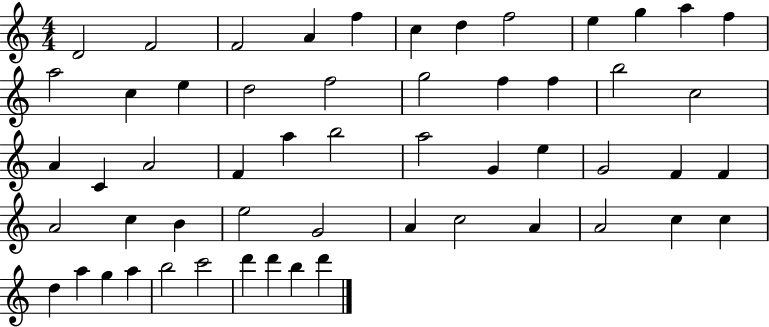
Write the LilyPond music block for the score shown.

{
  \clef treble
  \numericTimeSignature
  \time 4/4
  \key c \major
  d'2 f'2 | f'2 a'4 f''4 | c''4 d''4 f''2 | e''4 g''4 a''4 f''4 | \break a''2 c''4 e''4 | d''2 f''2 | g''2 f''4 f''4 | b''2 c''2 | \break a'4 c'4 a'2 | f'4 a''4 b''2 | a''2 g'4 e''4 | g'2 f'4 f'4 | \break a'2 c''4 b'4 | e''2 g'2 | a'4 c''2 a'4 | a'2 c''4 c''4 | \break d''4 a''4 g''4 a''4 | b''2 c'''2 | d'''4 d'''4 b''4 d'''4 | \bar "|."
}